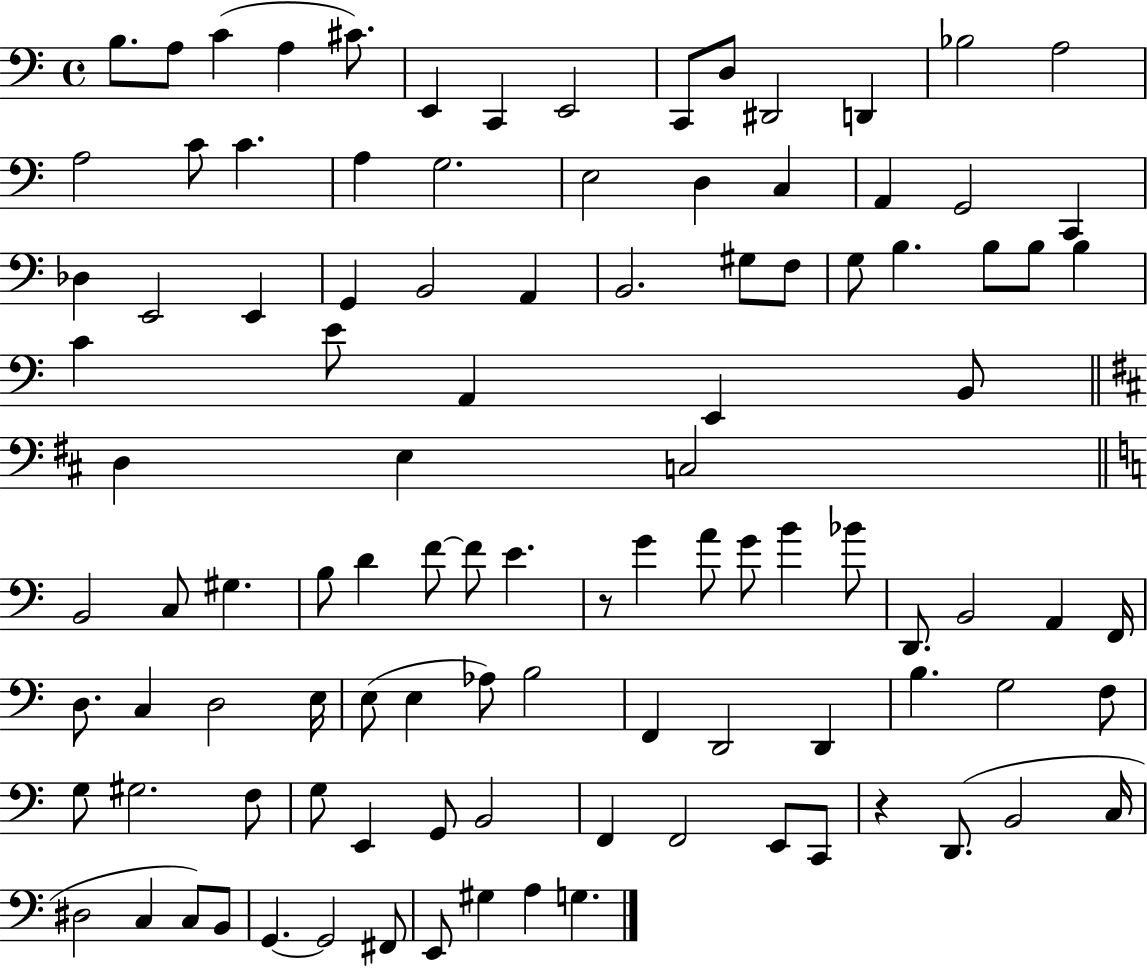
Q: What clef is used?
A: bass